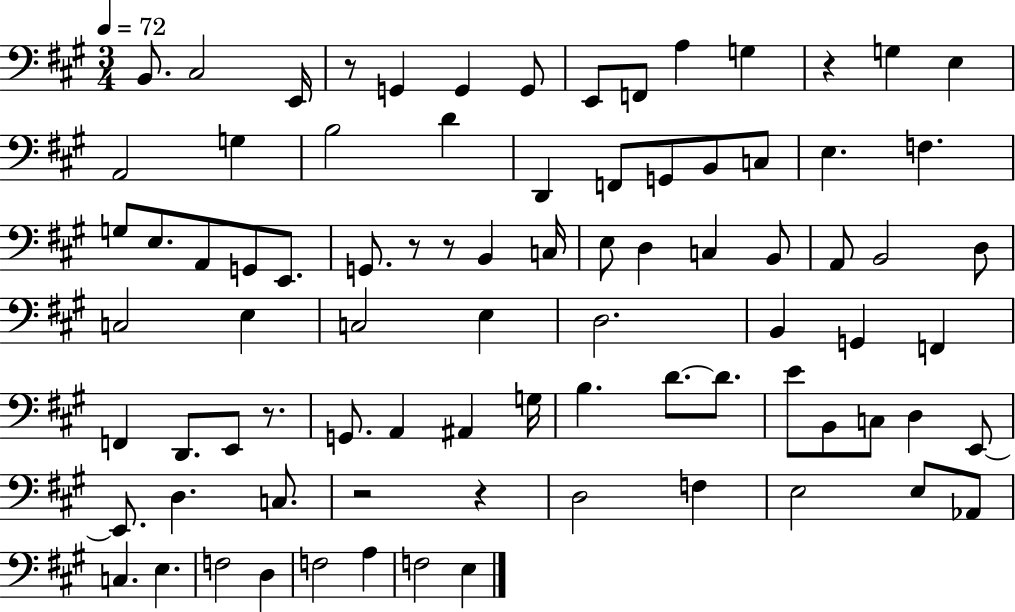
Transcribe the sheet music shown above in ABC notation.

X:1
T:
M:3/4
L:1/8
Q:1/4=72
K:A clef=bass
B,,3/2 C,4 E,,/2 | z =G,,2 =G,,2 =G,, | E,, =F,, A,2 =G,2 | z2 =G,2 E,2 |
A,,4 =G,2 | B,4 D2 | D,,2 =F,, =G,, B,, =C, | E,3 =F,3 |
=G, E,3/2 A,, =G,, E,,3/2 | =G,,3/2 z z B,,2 =C,/2 | E, D,2 =C,2 B,, | A,, B,,4 D, |
=C,4 E,2 | =C,4 E,2 | D,6 | B,,2 =G,,2 =F,,2 |
=F,,2 D,,3/2 E,, z3/2 | =G,,3/2 A,,2 ^A,,2 =G,/2 | B,3 D3/2- D3/2 | E B,, =C, D,2 E,,- |
E,,3/2 D,3 =C,3/2 | z4 z2 | D,4 =F,2 | E,4 E, _A,, |
=C,3 E,3 | =F,4 D,2 | =F,4 A,2 | =F,4 E,2 |]